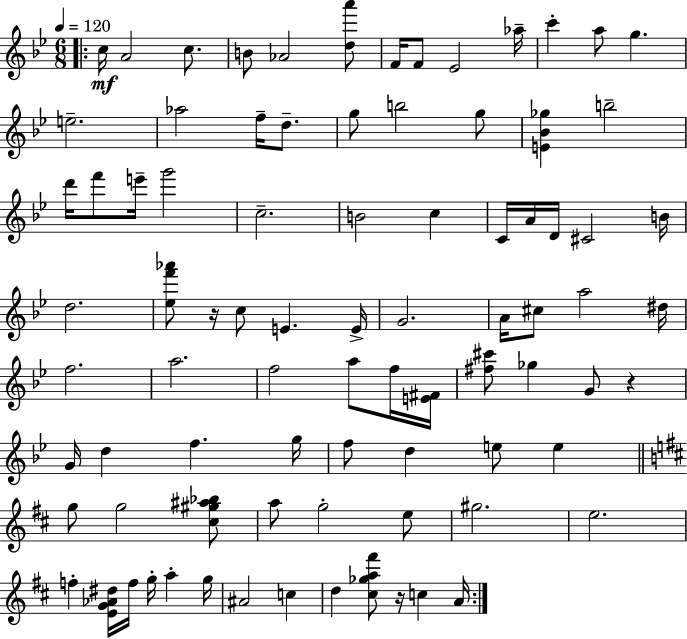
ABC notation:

X:1
T:
M:6/8
L:1/8
Q:1/4=120
K:Gm
|: !mf!c/2 A4 c3/2 | =B _A4 [d=a'] | F/2 F E4 !tenuto!_a/2 | .c'2 a g3 |
!tenuto!=e6 | _a4 !tenuto!f/2 !tenuto!d3/2 | g =b4 g | [=EB_g]2 !tenuto!=b4 |
d'/2 f' !tenuto!=e'/2 g'4 | !tenuto!c6 | =B4 c2 | C/2 A/2 D/2 ^C4 =B/2 |
d6 | [ef'_a'] z/2 c =E3 !accent!=E/2 | G6 | A/2 ^c a4 ^d/2 |
f6 | a6 | f4 a f/2 [=E^F]/2 | [^f^c'] _g2 =G z2 |
G/2 d2 f3 g/2 | f d2 =e =e2 ||
K:Bm
g g4 [c^g^a_b] | a .g4 e | ^g6 | e6 |
.=f2 [EG_A^d]/2 =f/2 .g/2 .=a2 g/2 | ^A4 =c2 | d2 [c_gaf'] z/2 =c2 A/2 :|